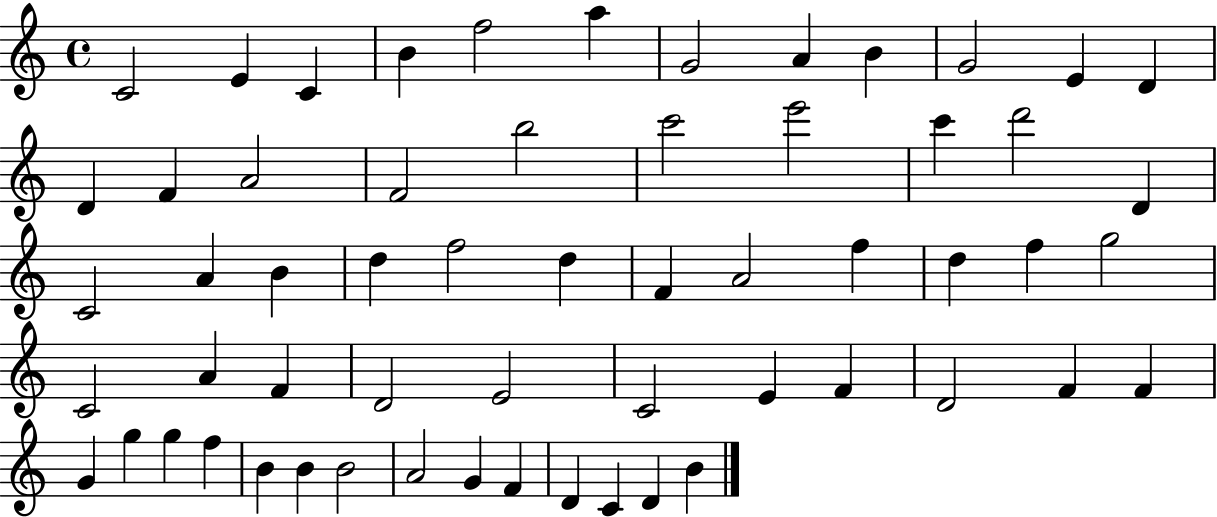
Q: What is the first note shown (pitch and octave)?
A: C4